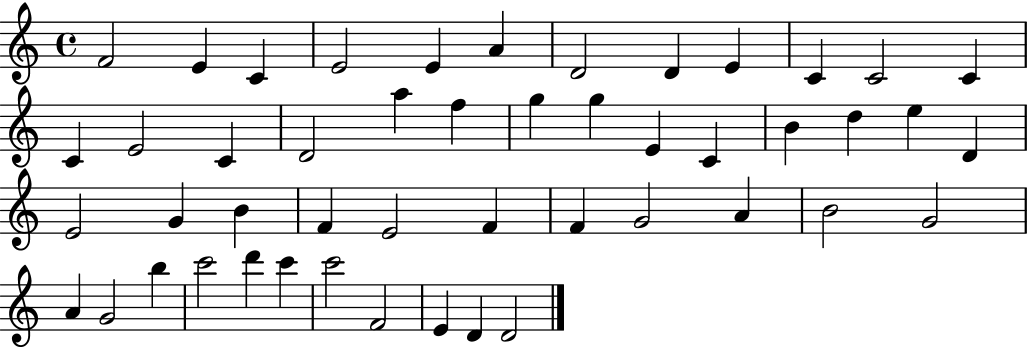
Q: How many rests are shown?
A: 0